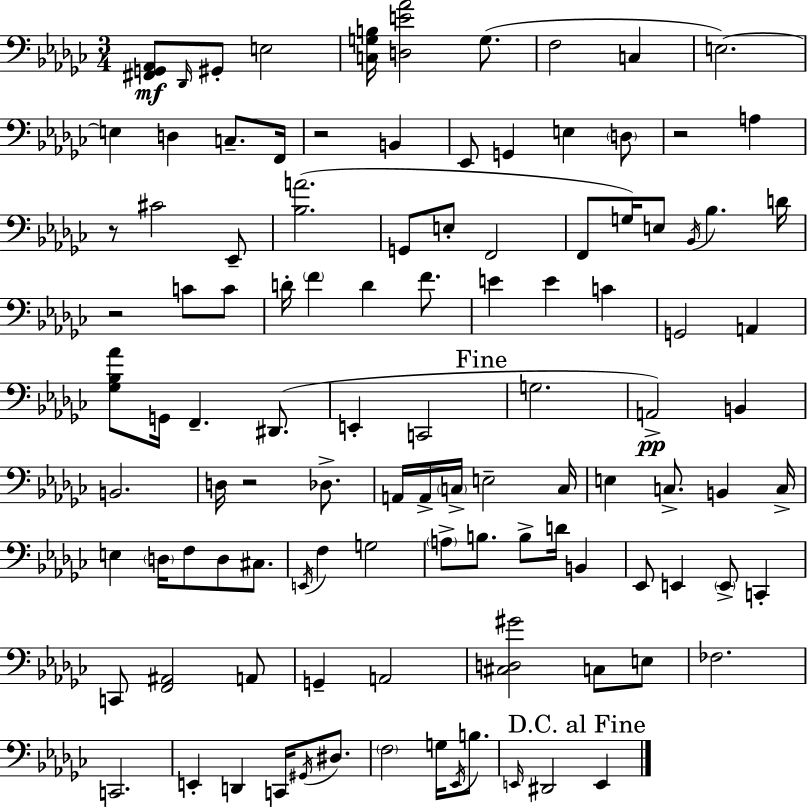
{
  \clef bass
  \numericTimeSignature
  \time 3/4
  \key ees \minor
  <fis, g, aes,>8\mf \grace { des,16 } gis,8-. e2 | <c g b>16 <d e' aes'>2 g8.( | f2 c4 | e2.~) | \break e4 d4 c8.-- f,16 | r2 b,4 | ees,8 g,4 e4 \parenthesize d8 | r2 a4 | \break r8 cis'2 ees,8-- | <bes a'>2.( | g,8 e8-. f,2 | f,8 g16) e8 \acciaccatura { bes,16 } bes4. d'16 | \break r2 c'8 c'8 | d'16-. \parenthesize f'4 d'4 f'8. | e'4 e'4 c'4 | g,2 a,4 | \break <ges bes aes'>8 g,16 f,4.-- dis,8.( | e,4-. c,2 | \once \override Score.RehearsalMark.break-visibility = #begin-of-line-invisible \once \override Score.RehearsalMark.self-alignment-X = #RIGHT \mark "Fine" g2. | a,2->\pp) b,4 | \break b,2. | d16 r2 des8.-> | a,16 a,16-> \parenthesize c16-> e2-- c16 | e4 c8.-> b,4 c16-> | \break e4 \parenthesize d16 f8 d8 cis8. | \acciaccatura { e,16 } f4 g2 | \parenthesize a8-> b8. b8-> d'16 b,4 | ees,8 e,4 \parenthesize e,8-> c,4-. | \break c,8 <f, ais,>2 a,8 | g,4-- a,2 | <cis d gis'>2 c8 e8 | fes2. | \break c,2. | e,4-. d,4 c,16 \acciaccatura { gis,16 } dis8. | \parenthesize f2 g16 \acciaccatura { ees,16 } b8. | \grace { e,16 } dis,2 e,4 | \break \once \override Score.RehearsalMark.break-visibility = #begin-of-line-invisible \once \override Score.RehearsalMark.self-alignment-X = #RIGHT \mark "D.C. al Fine" \bar "|."
}